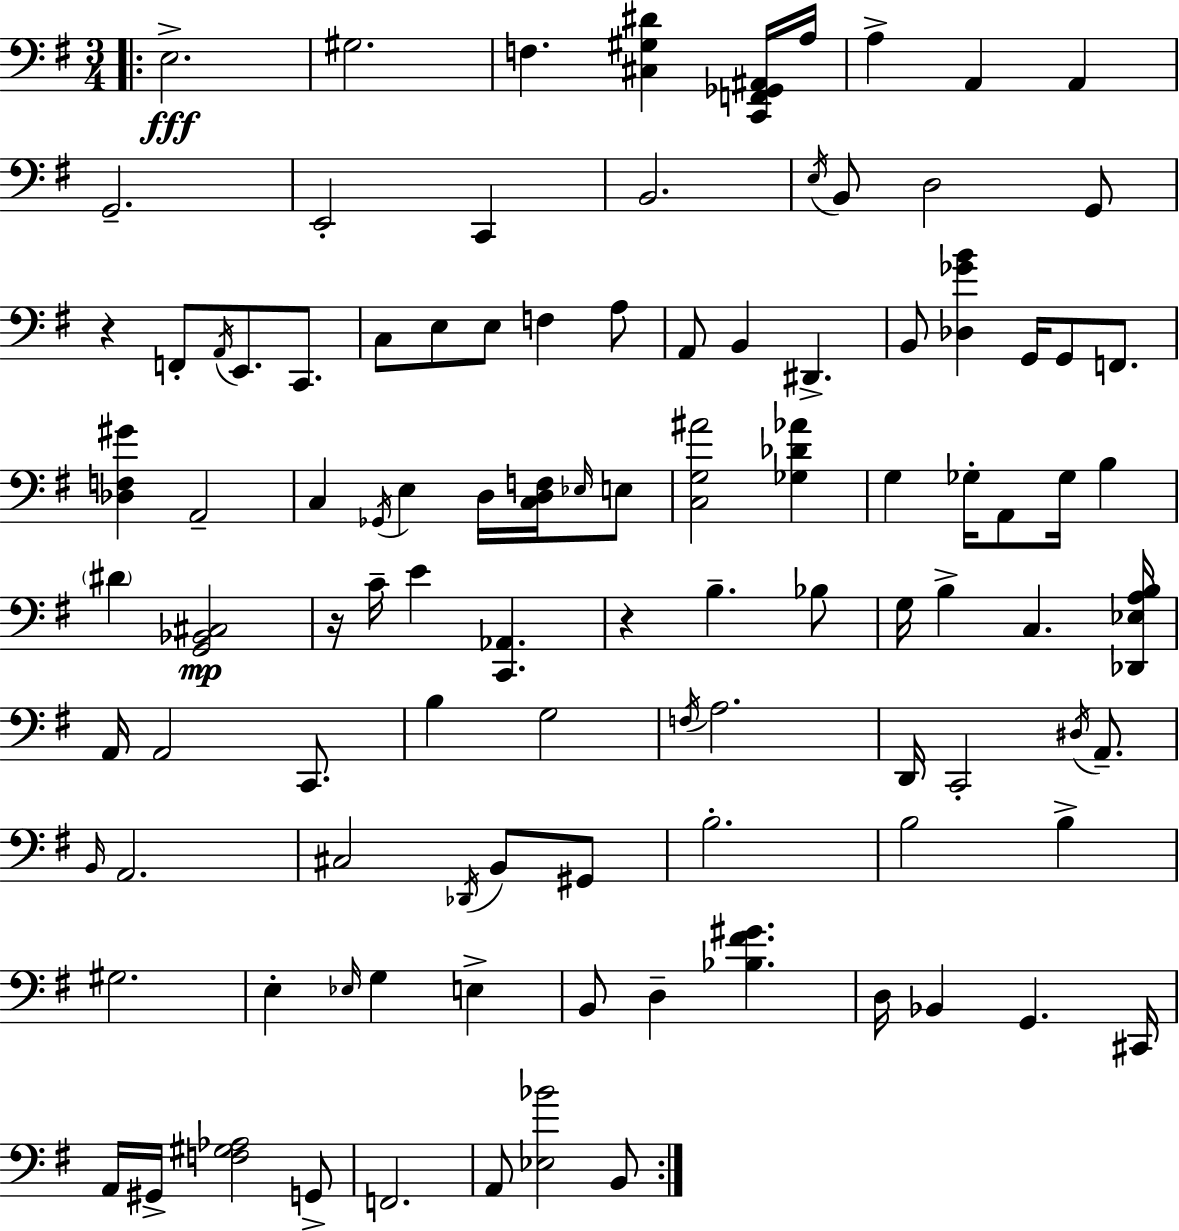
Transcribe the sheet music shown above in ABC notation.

X:1
T:
M:3/4
L:1/8
K:Em clef=bass
|: !fff!!accent!E,6 | ^G,6 | =F,3 [^C,^G,^D]2 [=C,,=F,,_G,,^A,,]/2 =A,/2 | !accent!A,2 A,,2 A,,2 |
!tenuto!G,,6 | .E,,4 C,,2 | B,,6 | {/E,/2} B,, D,4 G,, |
z2 .=F,, {/A,,/2} E,,3/2 C,,3/2 | C, E, E, =F,2 A, | A,, B,,2 !accent!^D,,3 | B,, [_D,_GB]2 =G,,/2 =G,, =F,,3/2 |
[_D,=F,^G]2 !tenuto!A,,4 | C,2 {/_G,,/2} E,2 D,/2 [C,D,=F,]/2 {_E,/2} =E, | [C,G,^A]4 [_G,_D_A]2 | G,2 ._G,/2 A,, _G,/2 B,2 |
^D2 !mp![G,,_B,,^C,]4 | z/2 !tenuto!C/2 E2 [C,,_A,,]3 | z2 !tenuto!B,3 _B, | G,/2 !accent!B,2 C,3 [_D,,_E,A,B,]/2 |
A,,/2 A,,4 C,,3/2 | B,2 G,4 | {/=F,/2} A,6 | D,,/2 .C,,4 {/^D,/2} !tenuto!A,,3/2 |
{B,,/2} A,,6 | ^C,4 {/_D,,/2} B,, ^G,, | .B,6 | B,4 !accent!B,2 |
^G,6 | .E,2 {_E,/2} G,2 !accent!=E,2 | B,, !tenuto!D,2 [_B,F^G]3 | D,/2 _B,,2 G,,3 ^C,,/2 |
A,,/2 !accent!^G,,/2 [=F,^G,_A,]4 !accent!=G,, | =F,,6 | A,, [_E,_B]4 =B,, :|